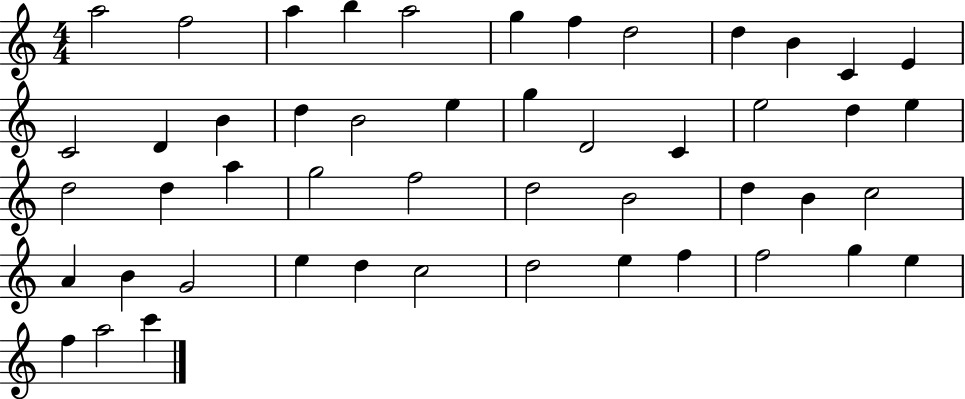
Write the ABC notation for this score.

X:1
T:
M:4/4
L:1/8
K:C
a4 f4 | a2 b2 a4 | g2 f2 d4 | d2 B2 C2 E2 |
C4 D2 B2 | d2 B4 e2 | g2 D4 C2 | e4 d2 e2 |
d4 d2 a2 | g4 f4 | d4 B4 | d2 B2 c4 |
A2 B2 G4 | e2 d2 c4 | d4 e2 f2 | f4 g2 e2 |
f2 a4 c'2 |]